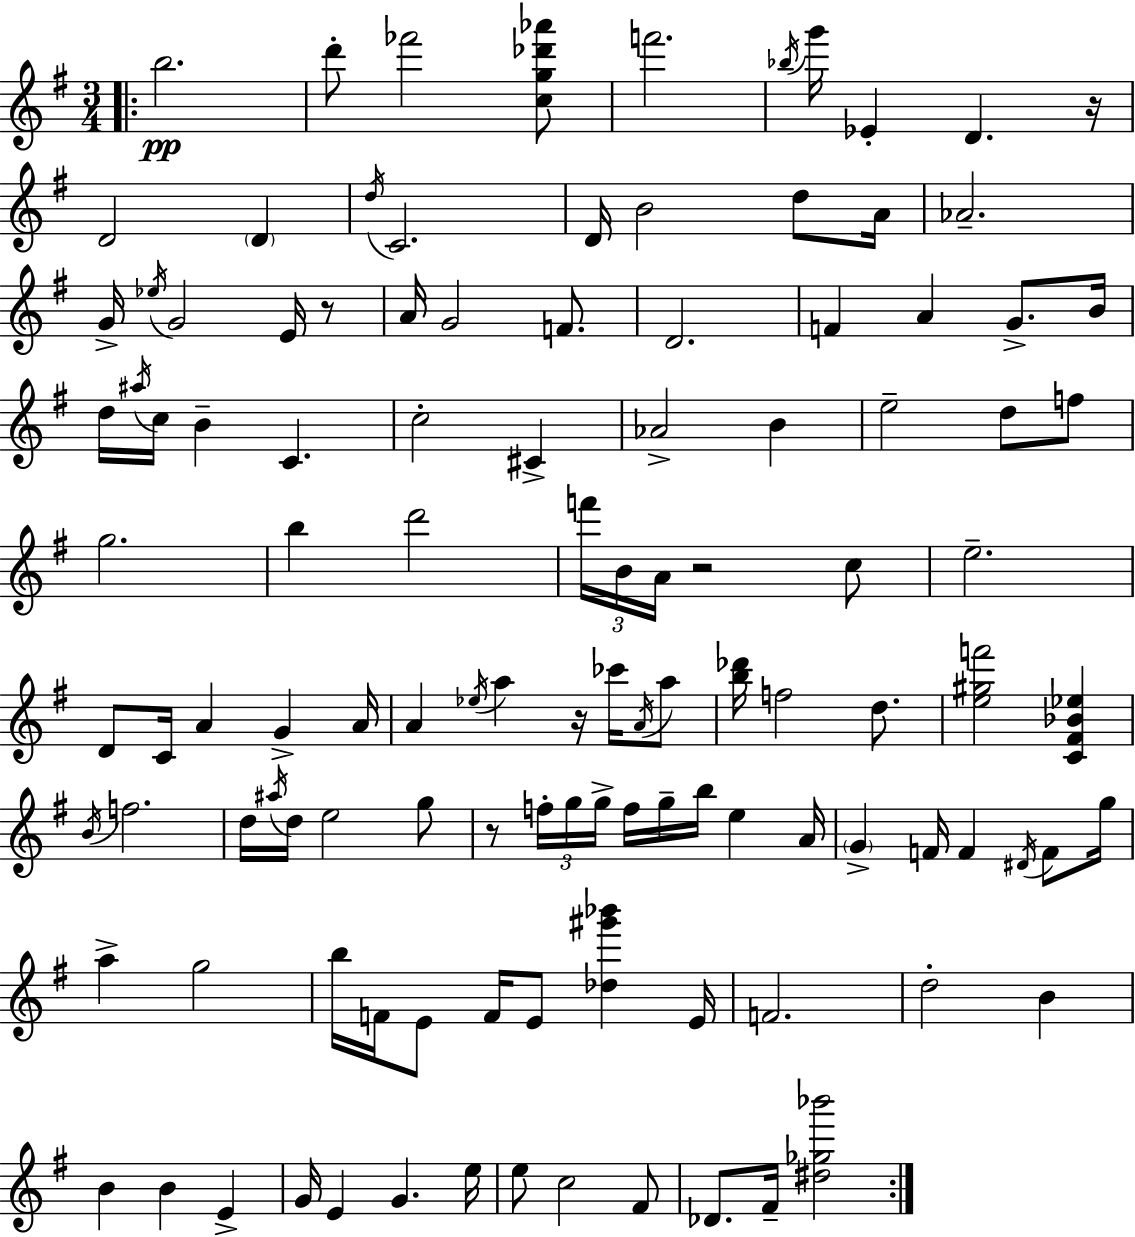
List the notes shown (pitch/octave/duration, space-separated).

B5/h. D6/e Fb6/h [C5,G5,Db6,Ab6]/e F6/h. {Bb5/s} G6/s Eb4/q D4/q. R/s D4/h D4/q {D5/s} C4/h. D4/s B4/h D5/e A4/s Ab4/h. G4/s {Eb5/s} G4/h E4/s R/e A4/s G4/h F4/e. D4/h. F4/q A4/q G4/e. B4/s D5/s {A#5/s} C5/s B4/q C4/q. C5/h C#4/q Ab4/h B4/q E5/h D5/e F5/e G5/h. B5/q D6/h 3(F6/s B4/s A4/s) R/h C5/e E5/h. D4/e C4/s A4/q G4/q A4/s A4/q {Eb5/s} A5/q R/s Cb6/s {A4/s} A5/e [B5,Db6]/s F5/h D5/e. [E5,G#5,F6]/h [C4,F#4,Bb4,Eb5]/q {B4/s} F5/h. D5/s {A#5/s} D5/s E5/h G5/e R/e 3(F5/s G5/s G5/s) F5/s G5/s B5/s E5/q A4/s G4/q F4/s F4/q {D#4/s} F4/e G5/s A5/q G5/h B5/s F4/s E4/e F4/s E4/e [Db5,G#6,Bb6]/q E4/s F4/h. D5/h B4/q B4/q B4/q E4/q G4/s E4/q G4/q. E5/s E5/e C5/h F#4/e Db4/e. F#4/s [D#5,Gb5,Bb6]/h